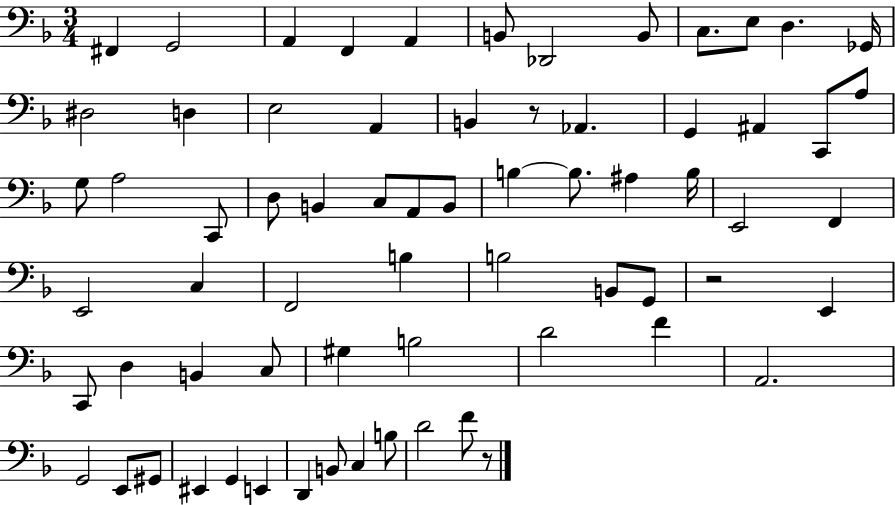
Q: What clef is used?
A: bass